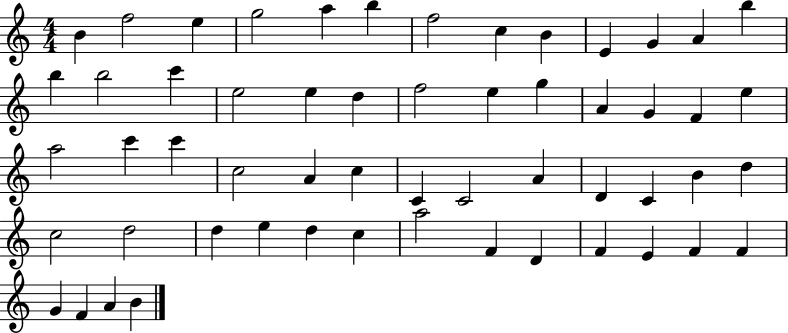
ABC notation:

X:1
T:
M:4/4
L:1/8
K:C
B2 f4 e2 | g4 a2 b2 | f4 c2 B2 | E2 G2 A2 b2 |
b2 b4 c'2 | e4 e2 d2 | f4 e2 g2 | A2 G2 F2 e2 |
a4 c'2 c'2 | c4 A2 c2 | C2 C4 A2 | D2 C2 B2 d2 |
c4 d4 | d2 e2 d2 c2 | a4 F2 D2 | F2 E2 F2 F2 |
G2 F2 A2 B2 |]